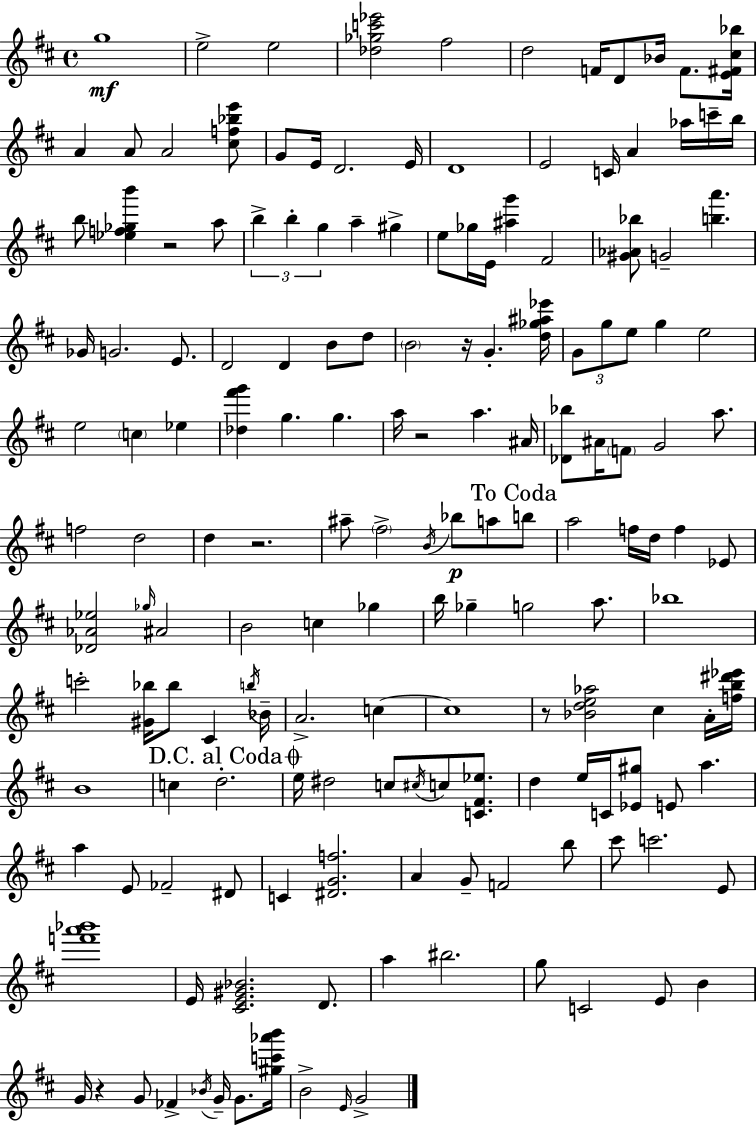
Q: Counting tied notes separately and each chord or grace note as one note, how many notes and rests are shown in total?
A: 163